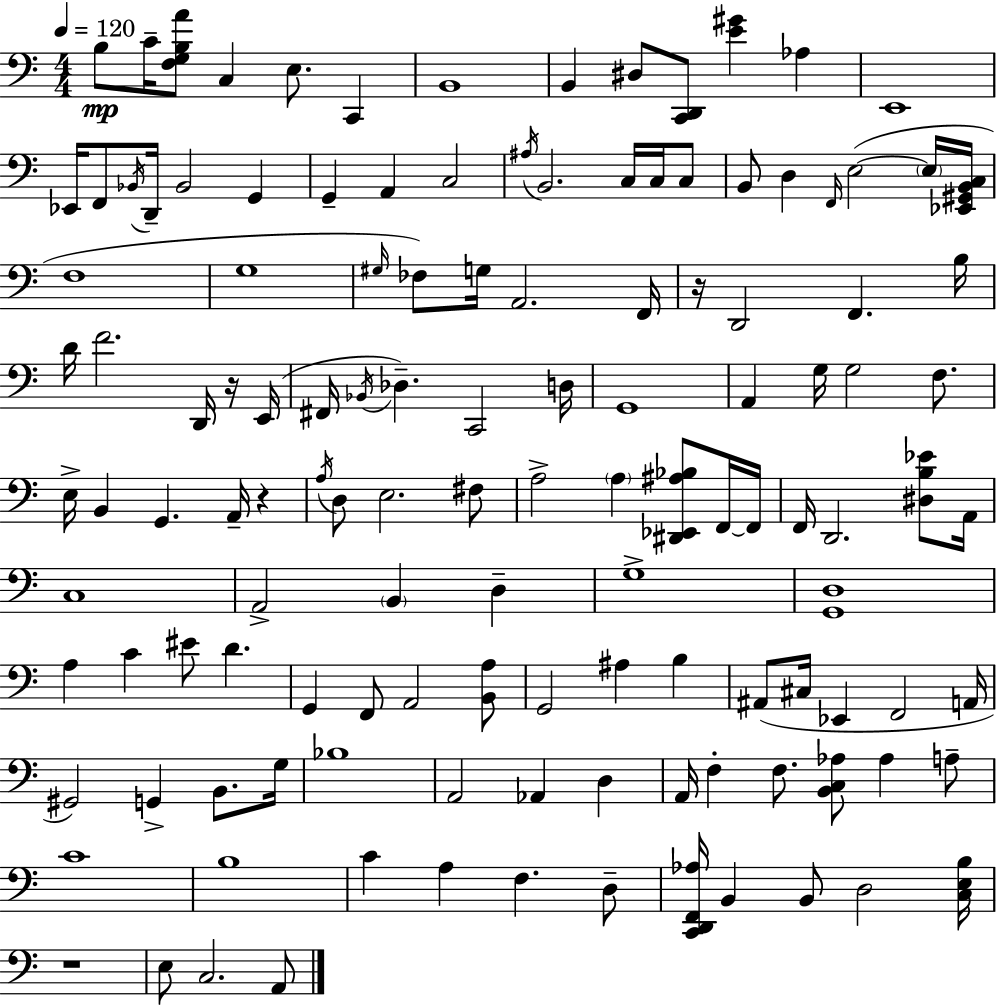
{
  \clef bass
  \numericTimeSignature
  \time 4/4
  \key a \minor
  \tempo 4 = 120
  b8\mp c'16-- <f g b a'>8 c4 e8. c,4 | b,1 | b,4 dis8 <c, d,>8 <e' gis'>4 aes4 | e,1 | \break ees,16 f,8 \acciaccatura { bes,16 } d,16-- bes,2 g,4 | g,4-- a,4 c2 | \acciaccatura { ais16 } b,2. c16 c16 c8 | b,8 d4 \grace { f,16 } e2~( \parenthesize e16 <ees, gis, b, c>16 | \break f1 | g1 | \grace { gis16 }) fes8 g16 a,2. f,16 | r16 d,2 f,4. b16 | \break d'16 f'2. d,16 r16 e,16( | fis,16 \acciaccatura { bes,16 }) des4.-- c,2 d16 | g,1 | a,4 g16 g2 f8. | \break e16-> b,4 g,4. a,16-- r4 | \acciaccatura { a16 } d8 e2. fis8 | a2-> \parenthesize a4 <dis, ees, ais bes>8 f,16~ f,16 | f,16 d,2. <dis b ees'>8 a,16 | \break c1 | a,2-> \parenthesize b,4 d4-- | g1-> | <g, d>1 | \break a4 c'4 eis'8 d'4. | g,4 f,8 a,2 <b, a>8 | g,2 ais4 b4 | ais,8( cis16 ees,4 f,2 a,16 | \break gis,2) g,4-> b,8. g16 | bes1 | a,2 aes,4 d4 | a,16 f4-. f8. <b, c aes>8 aes4 a8-- | \break c'1 | b1 | c'4 a4 f4. d8-- | <c, d, f, aes>16 b,4 b,8 d2 <c e b>16 | \break r1 | e8 c2. a,8 | \bar "|."
}